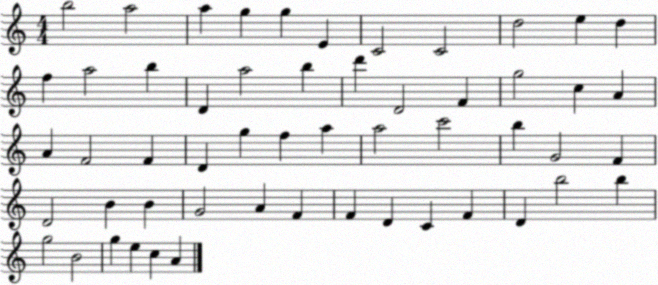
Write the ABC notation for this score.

X:1
T:
M:4/4
L:1/8
K:C
b4 a4 | a2 g2 g2 E2 | C4 C4 | d4 e2 d2 |
f2 a4 b2 | D2 a4 b2 | d'2 D4 F2 | g4 c2 A2 |
A2 F4 F2 | D2 g2 f2 a2 | a4 c'4 | b2 G4 F2 |
D4 B2 B2 | G4 A2 F2 | F2 D2 C2 F2 | D2 b4 b2 |
g4 B4 | g2 e2 c2 A2 |]